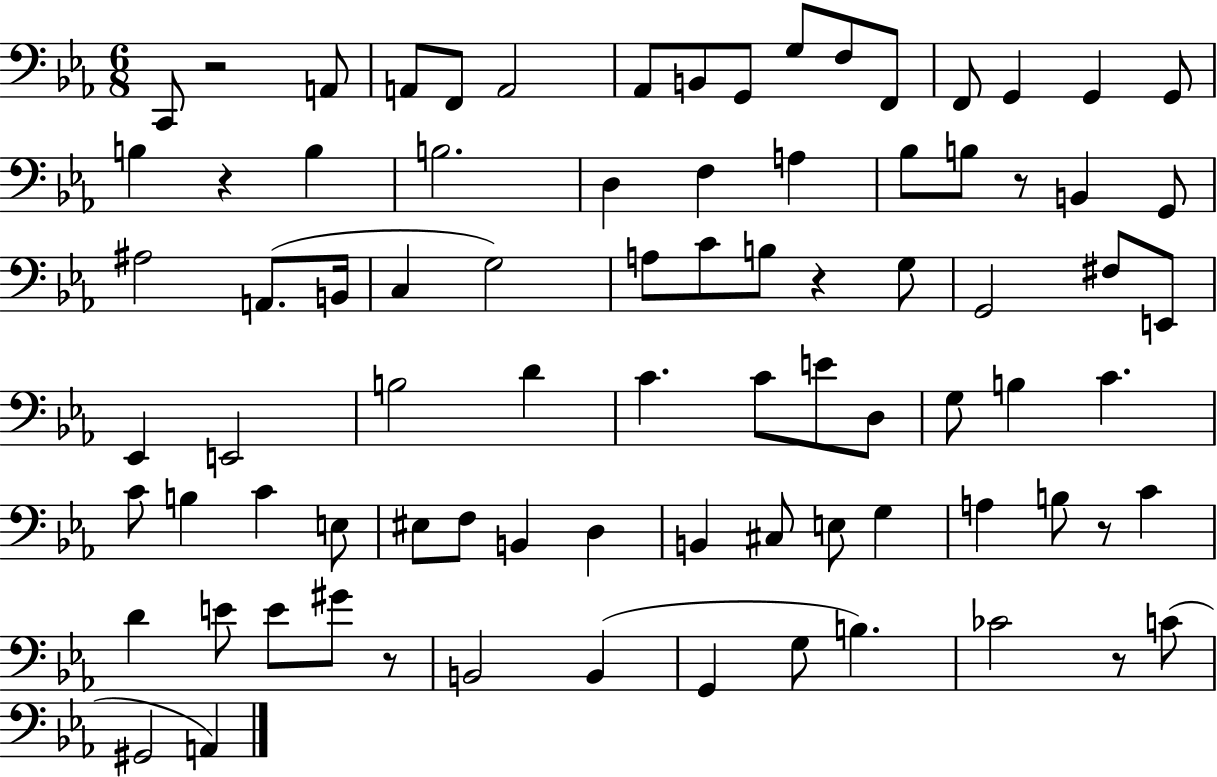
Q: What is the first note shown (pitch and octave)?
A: C2